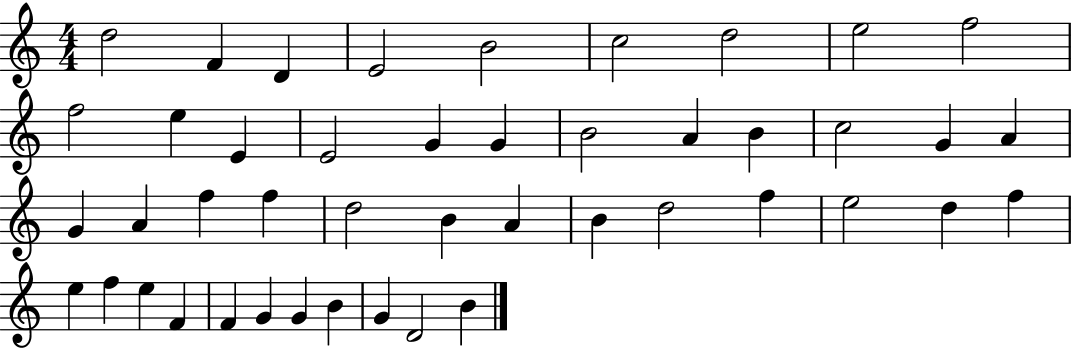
{
  \clef treble
  \numericTimeSignature
  \time 4/4
  \key c \major
  d''2 f'4 d'4 | e'2 b'2 | c''2 d''2 | e''2 f''2 | \break f''2 e''4 e'4 | e'2 g'4 g'4 | b'2 a'4 b'4 | c''2 g'4 a'4 | \break g'4 a'4 f''4 f''4 | d''2 b'4 a'4 | b'4 d''2 f''4 | e''2 d''4 f''4 | \break e''4 f''4 e''4 f'4 | f'4 g'4 g'4 b'4 | g'4 d'2 b'4 | \bar "|."
}